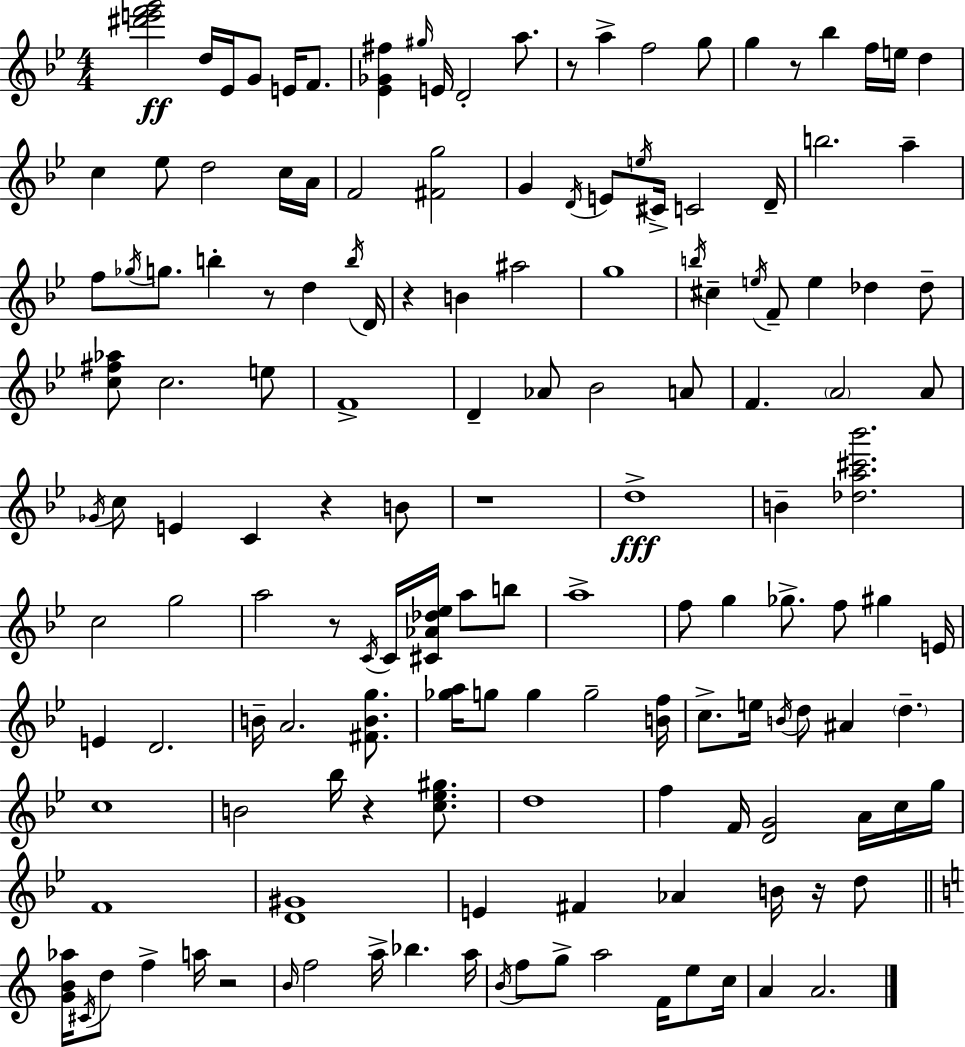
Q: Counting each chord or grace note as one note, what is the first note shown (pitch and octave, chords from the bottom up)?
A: [D#6,E6,F6,G6]